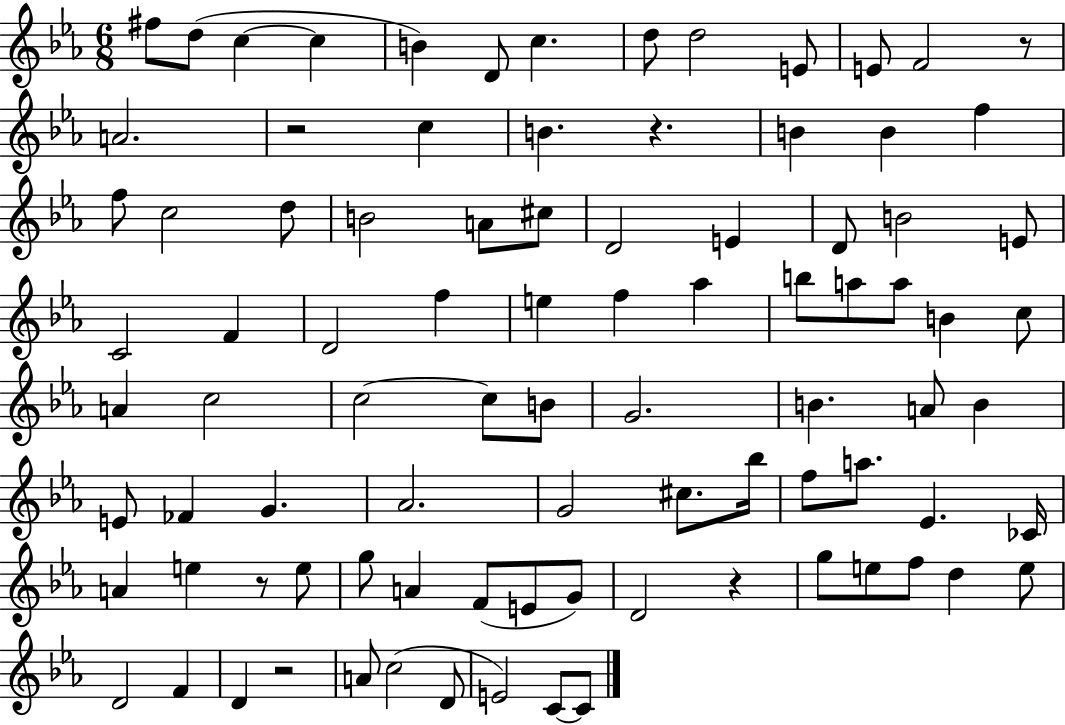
{
  \clef treble
  \numericTimeSignature
  \time 6/8
  \key ees \major
  fis''8 d''8( c''4~ c''4 | b'4) d'8 c''4. | d''8 d''2 e'8 | e'8 f'2 r8 | \break a'2. | r2 c''4 | b'4. r4. | b'4 b'4 f''4 | \break f''8 c''2 d''8 | b'2 a'8 cis''8 | d'2 e'4 | d'8 b'2 e'8 | \break c'2 f'4 | d'2 f''4 | e''4 f''4 aes''4 | b''8 a''8 a''8 b'4 c''8 | \break a'4 c''2 | c''2~ c''8 b'8 | g'2. | b'4. a'8 b'4 | \break e'8 fes'4 g'4. | aes'2. | g'2 cis''8. bes''16 | f''8 a''8. ees'4. ces'16 | \break a'4 e''4 r8 e''8 | g''8 a'4 f'8( e'8 g'8) | d'2 r4 | g''8 e''8 f''8 d''4 e''8 | \break d'2 f'4 | d'4 r2 | a'8 c''2( d'8 | e'2) c'8~ c'8 | \break \bar "|."
}